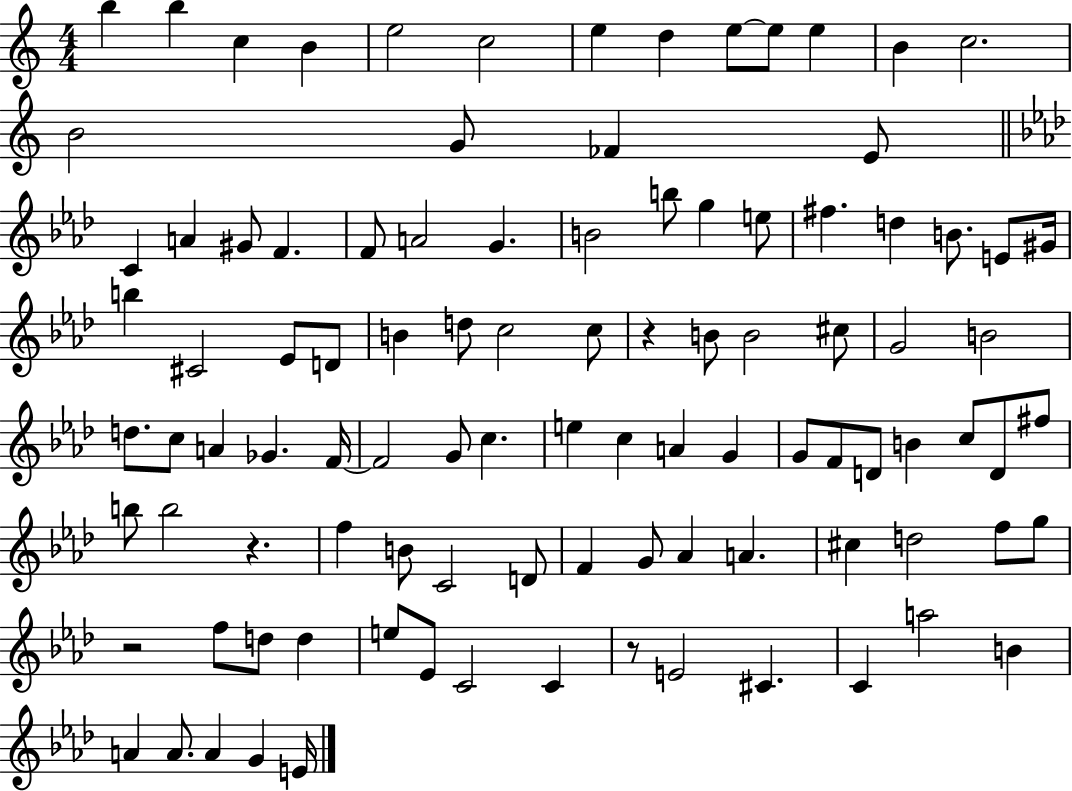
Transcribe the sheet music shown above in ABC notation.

X:1
T:
M:4/4
L:1/8
K:C
b2 b2 c2 B2 | e4 c4 | e2 d2 e- e e2 | B2 c6 |
B4 G _F2 E ||
K:Fm
C2 =A2 ^G F3 | F =A4 G3 | =B4 =b g2 =e | ^f3 =d2 =B3/2 =E ^G/2 |
=b2 ^C4 E =D | =B2 =d c4 c | z2 =B =B4 ^c | G4 =B4 |
=d3/2 c =A2 _G3 F/2- | F4 G c3 | =e2 c2 =A2 G2 | G F =D =B2 c =D ^f |
=b =b4 z3 | f2 =B C4 =D | F2 G A2 =A3 | ^c2 =d4 f g |
z4 f =d =d2 | =e _E C4 C2 | z =E4 ^C3 | C2 =a4 =B2 |
=A2 =A3/2 =A2 G2 =E/2 |]